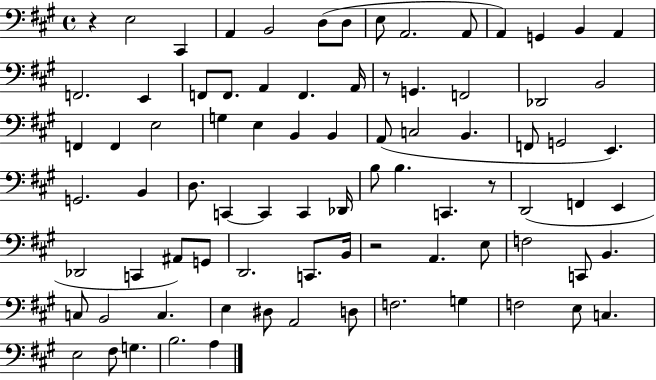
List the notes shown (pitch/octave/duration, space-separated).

R/q E3/h C#2/q A2/q B2/h D3/e D3/e E3/e A2/h. A2/e A2/q G2/q B2/q A2/q F2/h. E2/q F2/e F2/e. A2/q F2/q. A2/s R/e G2/q. F2/h Db2/h B2/h F2/q F2/q E3/h G3/q E3/q B2/q B2/q A2/e C3/h B2/q. F2/e G2/h E2/q. G2/h. B2/q D3/e. C2/q C2/q C2/q Db2/s B3/e B3/q. C2/q. R/e D2/h F2/q E2/q Db2/h C2/q A#2/e G2/e D2/h. C2/e. B2/s R/h A2/q. E3/e F3/h C2/e B2/q. C3/e B2/h C3/q. E3/q D#3/e A2/h D3/e F3/h. G3/q F3/h E3/e C3/q. E3/h F#3/e G3/q. B3/h. A3/q